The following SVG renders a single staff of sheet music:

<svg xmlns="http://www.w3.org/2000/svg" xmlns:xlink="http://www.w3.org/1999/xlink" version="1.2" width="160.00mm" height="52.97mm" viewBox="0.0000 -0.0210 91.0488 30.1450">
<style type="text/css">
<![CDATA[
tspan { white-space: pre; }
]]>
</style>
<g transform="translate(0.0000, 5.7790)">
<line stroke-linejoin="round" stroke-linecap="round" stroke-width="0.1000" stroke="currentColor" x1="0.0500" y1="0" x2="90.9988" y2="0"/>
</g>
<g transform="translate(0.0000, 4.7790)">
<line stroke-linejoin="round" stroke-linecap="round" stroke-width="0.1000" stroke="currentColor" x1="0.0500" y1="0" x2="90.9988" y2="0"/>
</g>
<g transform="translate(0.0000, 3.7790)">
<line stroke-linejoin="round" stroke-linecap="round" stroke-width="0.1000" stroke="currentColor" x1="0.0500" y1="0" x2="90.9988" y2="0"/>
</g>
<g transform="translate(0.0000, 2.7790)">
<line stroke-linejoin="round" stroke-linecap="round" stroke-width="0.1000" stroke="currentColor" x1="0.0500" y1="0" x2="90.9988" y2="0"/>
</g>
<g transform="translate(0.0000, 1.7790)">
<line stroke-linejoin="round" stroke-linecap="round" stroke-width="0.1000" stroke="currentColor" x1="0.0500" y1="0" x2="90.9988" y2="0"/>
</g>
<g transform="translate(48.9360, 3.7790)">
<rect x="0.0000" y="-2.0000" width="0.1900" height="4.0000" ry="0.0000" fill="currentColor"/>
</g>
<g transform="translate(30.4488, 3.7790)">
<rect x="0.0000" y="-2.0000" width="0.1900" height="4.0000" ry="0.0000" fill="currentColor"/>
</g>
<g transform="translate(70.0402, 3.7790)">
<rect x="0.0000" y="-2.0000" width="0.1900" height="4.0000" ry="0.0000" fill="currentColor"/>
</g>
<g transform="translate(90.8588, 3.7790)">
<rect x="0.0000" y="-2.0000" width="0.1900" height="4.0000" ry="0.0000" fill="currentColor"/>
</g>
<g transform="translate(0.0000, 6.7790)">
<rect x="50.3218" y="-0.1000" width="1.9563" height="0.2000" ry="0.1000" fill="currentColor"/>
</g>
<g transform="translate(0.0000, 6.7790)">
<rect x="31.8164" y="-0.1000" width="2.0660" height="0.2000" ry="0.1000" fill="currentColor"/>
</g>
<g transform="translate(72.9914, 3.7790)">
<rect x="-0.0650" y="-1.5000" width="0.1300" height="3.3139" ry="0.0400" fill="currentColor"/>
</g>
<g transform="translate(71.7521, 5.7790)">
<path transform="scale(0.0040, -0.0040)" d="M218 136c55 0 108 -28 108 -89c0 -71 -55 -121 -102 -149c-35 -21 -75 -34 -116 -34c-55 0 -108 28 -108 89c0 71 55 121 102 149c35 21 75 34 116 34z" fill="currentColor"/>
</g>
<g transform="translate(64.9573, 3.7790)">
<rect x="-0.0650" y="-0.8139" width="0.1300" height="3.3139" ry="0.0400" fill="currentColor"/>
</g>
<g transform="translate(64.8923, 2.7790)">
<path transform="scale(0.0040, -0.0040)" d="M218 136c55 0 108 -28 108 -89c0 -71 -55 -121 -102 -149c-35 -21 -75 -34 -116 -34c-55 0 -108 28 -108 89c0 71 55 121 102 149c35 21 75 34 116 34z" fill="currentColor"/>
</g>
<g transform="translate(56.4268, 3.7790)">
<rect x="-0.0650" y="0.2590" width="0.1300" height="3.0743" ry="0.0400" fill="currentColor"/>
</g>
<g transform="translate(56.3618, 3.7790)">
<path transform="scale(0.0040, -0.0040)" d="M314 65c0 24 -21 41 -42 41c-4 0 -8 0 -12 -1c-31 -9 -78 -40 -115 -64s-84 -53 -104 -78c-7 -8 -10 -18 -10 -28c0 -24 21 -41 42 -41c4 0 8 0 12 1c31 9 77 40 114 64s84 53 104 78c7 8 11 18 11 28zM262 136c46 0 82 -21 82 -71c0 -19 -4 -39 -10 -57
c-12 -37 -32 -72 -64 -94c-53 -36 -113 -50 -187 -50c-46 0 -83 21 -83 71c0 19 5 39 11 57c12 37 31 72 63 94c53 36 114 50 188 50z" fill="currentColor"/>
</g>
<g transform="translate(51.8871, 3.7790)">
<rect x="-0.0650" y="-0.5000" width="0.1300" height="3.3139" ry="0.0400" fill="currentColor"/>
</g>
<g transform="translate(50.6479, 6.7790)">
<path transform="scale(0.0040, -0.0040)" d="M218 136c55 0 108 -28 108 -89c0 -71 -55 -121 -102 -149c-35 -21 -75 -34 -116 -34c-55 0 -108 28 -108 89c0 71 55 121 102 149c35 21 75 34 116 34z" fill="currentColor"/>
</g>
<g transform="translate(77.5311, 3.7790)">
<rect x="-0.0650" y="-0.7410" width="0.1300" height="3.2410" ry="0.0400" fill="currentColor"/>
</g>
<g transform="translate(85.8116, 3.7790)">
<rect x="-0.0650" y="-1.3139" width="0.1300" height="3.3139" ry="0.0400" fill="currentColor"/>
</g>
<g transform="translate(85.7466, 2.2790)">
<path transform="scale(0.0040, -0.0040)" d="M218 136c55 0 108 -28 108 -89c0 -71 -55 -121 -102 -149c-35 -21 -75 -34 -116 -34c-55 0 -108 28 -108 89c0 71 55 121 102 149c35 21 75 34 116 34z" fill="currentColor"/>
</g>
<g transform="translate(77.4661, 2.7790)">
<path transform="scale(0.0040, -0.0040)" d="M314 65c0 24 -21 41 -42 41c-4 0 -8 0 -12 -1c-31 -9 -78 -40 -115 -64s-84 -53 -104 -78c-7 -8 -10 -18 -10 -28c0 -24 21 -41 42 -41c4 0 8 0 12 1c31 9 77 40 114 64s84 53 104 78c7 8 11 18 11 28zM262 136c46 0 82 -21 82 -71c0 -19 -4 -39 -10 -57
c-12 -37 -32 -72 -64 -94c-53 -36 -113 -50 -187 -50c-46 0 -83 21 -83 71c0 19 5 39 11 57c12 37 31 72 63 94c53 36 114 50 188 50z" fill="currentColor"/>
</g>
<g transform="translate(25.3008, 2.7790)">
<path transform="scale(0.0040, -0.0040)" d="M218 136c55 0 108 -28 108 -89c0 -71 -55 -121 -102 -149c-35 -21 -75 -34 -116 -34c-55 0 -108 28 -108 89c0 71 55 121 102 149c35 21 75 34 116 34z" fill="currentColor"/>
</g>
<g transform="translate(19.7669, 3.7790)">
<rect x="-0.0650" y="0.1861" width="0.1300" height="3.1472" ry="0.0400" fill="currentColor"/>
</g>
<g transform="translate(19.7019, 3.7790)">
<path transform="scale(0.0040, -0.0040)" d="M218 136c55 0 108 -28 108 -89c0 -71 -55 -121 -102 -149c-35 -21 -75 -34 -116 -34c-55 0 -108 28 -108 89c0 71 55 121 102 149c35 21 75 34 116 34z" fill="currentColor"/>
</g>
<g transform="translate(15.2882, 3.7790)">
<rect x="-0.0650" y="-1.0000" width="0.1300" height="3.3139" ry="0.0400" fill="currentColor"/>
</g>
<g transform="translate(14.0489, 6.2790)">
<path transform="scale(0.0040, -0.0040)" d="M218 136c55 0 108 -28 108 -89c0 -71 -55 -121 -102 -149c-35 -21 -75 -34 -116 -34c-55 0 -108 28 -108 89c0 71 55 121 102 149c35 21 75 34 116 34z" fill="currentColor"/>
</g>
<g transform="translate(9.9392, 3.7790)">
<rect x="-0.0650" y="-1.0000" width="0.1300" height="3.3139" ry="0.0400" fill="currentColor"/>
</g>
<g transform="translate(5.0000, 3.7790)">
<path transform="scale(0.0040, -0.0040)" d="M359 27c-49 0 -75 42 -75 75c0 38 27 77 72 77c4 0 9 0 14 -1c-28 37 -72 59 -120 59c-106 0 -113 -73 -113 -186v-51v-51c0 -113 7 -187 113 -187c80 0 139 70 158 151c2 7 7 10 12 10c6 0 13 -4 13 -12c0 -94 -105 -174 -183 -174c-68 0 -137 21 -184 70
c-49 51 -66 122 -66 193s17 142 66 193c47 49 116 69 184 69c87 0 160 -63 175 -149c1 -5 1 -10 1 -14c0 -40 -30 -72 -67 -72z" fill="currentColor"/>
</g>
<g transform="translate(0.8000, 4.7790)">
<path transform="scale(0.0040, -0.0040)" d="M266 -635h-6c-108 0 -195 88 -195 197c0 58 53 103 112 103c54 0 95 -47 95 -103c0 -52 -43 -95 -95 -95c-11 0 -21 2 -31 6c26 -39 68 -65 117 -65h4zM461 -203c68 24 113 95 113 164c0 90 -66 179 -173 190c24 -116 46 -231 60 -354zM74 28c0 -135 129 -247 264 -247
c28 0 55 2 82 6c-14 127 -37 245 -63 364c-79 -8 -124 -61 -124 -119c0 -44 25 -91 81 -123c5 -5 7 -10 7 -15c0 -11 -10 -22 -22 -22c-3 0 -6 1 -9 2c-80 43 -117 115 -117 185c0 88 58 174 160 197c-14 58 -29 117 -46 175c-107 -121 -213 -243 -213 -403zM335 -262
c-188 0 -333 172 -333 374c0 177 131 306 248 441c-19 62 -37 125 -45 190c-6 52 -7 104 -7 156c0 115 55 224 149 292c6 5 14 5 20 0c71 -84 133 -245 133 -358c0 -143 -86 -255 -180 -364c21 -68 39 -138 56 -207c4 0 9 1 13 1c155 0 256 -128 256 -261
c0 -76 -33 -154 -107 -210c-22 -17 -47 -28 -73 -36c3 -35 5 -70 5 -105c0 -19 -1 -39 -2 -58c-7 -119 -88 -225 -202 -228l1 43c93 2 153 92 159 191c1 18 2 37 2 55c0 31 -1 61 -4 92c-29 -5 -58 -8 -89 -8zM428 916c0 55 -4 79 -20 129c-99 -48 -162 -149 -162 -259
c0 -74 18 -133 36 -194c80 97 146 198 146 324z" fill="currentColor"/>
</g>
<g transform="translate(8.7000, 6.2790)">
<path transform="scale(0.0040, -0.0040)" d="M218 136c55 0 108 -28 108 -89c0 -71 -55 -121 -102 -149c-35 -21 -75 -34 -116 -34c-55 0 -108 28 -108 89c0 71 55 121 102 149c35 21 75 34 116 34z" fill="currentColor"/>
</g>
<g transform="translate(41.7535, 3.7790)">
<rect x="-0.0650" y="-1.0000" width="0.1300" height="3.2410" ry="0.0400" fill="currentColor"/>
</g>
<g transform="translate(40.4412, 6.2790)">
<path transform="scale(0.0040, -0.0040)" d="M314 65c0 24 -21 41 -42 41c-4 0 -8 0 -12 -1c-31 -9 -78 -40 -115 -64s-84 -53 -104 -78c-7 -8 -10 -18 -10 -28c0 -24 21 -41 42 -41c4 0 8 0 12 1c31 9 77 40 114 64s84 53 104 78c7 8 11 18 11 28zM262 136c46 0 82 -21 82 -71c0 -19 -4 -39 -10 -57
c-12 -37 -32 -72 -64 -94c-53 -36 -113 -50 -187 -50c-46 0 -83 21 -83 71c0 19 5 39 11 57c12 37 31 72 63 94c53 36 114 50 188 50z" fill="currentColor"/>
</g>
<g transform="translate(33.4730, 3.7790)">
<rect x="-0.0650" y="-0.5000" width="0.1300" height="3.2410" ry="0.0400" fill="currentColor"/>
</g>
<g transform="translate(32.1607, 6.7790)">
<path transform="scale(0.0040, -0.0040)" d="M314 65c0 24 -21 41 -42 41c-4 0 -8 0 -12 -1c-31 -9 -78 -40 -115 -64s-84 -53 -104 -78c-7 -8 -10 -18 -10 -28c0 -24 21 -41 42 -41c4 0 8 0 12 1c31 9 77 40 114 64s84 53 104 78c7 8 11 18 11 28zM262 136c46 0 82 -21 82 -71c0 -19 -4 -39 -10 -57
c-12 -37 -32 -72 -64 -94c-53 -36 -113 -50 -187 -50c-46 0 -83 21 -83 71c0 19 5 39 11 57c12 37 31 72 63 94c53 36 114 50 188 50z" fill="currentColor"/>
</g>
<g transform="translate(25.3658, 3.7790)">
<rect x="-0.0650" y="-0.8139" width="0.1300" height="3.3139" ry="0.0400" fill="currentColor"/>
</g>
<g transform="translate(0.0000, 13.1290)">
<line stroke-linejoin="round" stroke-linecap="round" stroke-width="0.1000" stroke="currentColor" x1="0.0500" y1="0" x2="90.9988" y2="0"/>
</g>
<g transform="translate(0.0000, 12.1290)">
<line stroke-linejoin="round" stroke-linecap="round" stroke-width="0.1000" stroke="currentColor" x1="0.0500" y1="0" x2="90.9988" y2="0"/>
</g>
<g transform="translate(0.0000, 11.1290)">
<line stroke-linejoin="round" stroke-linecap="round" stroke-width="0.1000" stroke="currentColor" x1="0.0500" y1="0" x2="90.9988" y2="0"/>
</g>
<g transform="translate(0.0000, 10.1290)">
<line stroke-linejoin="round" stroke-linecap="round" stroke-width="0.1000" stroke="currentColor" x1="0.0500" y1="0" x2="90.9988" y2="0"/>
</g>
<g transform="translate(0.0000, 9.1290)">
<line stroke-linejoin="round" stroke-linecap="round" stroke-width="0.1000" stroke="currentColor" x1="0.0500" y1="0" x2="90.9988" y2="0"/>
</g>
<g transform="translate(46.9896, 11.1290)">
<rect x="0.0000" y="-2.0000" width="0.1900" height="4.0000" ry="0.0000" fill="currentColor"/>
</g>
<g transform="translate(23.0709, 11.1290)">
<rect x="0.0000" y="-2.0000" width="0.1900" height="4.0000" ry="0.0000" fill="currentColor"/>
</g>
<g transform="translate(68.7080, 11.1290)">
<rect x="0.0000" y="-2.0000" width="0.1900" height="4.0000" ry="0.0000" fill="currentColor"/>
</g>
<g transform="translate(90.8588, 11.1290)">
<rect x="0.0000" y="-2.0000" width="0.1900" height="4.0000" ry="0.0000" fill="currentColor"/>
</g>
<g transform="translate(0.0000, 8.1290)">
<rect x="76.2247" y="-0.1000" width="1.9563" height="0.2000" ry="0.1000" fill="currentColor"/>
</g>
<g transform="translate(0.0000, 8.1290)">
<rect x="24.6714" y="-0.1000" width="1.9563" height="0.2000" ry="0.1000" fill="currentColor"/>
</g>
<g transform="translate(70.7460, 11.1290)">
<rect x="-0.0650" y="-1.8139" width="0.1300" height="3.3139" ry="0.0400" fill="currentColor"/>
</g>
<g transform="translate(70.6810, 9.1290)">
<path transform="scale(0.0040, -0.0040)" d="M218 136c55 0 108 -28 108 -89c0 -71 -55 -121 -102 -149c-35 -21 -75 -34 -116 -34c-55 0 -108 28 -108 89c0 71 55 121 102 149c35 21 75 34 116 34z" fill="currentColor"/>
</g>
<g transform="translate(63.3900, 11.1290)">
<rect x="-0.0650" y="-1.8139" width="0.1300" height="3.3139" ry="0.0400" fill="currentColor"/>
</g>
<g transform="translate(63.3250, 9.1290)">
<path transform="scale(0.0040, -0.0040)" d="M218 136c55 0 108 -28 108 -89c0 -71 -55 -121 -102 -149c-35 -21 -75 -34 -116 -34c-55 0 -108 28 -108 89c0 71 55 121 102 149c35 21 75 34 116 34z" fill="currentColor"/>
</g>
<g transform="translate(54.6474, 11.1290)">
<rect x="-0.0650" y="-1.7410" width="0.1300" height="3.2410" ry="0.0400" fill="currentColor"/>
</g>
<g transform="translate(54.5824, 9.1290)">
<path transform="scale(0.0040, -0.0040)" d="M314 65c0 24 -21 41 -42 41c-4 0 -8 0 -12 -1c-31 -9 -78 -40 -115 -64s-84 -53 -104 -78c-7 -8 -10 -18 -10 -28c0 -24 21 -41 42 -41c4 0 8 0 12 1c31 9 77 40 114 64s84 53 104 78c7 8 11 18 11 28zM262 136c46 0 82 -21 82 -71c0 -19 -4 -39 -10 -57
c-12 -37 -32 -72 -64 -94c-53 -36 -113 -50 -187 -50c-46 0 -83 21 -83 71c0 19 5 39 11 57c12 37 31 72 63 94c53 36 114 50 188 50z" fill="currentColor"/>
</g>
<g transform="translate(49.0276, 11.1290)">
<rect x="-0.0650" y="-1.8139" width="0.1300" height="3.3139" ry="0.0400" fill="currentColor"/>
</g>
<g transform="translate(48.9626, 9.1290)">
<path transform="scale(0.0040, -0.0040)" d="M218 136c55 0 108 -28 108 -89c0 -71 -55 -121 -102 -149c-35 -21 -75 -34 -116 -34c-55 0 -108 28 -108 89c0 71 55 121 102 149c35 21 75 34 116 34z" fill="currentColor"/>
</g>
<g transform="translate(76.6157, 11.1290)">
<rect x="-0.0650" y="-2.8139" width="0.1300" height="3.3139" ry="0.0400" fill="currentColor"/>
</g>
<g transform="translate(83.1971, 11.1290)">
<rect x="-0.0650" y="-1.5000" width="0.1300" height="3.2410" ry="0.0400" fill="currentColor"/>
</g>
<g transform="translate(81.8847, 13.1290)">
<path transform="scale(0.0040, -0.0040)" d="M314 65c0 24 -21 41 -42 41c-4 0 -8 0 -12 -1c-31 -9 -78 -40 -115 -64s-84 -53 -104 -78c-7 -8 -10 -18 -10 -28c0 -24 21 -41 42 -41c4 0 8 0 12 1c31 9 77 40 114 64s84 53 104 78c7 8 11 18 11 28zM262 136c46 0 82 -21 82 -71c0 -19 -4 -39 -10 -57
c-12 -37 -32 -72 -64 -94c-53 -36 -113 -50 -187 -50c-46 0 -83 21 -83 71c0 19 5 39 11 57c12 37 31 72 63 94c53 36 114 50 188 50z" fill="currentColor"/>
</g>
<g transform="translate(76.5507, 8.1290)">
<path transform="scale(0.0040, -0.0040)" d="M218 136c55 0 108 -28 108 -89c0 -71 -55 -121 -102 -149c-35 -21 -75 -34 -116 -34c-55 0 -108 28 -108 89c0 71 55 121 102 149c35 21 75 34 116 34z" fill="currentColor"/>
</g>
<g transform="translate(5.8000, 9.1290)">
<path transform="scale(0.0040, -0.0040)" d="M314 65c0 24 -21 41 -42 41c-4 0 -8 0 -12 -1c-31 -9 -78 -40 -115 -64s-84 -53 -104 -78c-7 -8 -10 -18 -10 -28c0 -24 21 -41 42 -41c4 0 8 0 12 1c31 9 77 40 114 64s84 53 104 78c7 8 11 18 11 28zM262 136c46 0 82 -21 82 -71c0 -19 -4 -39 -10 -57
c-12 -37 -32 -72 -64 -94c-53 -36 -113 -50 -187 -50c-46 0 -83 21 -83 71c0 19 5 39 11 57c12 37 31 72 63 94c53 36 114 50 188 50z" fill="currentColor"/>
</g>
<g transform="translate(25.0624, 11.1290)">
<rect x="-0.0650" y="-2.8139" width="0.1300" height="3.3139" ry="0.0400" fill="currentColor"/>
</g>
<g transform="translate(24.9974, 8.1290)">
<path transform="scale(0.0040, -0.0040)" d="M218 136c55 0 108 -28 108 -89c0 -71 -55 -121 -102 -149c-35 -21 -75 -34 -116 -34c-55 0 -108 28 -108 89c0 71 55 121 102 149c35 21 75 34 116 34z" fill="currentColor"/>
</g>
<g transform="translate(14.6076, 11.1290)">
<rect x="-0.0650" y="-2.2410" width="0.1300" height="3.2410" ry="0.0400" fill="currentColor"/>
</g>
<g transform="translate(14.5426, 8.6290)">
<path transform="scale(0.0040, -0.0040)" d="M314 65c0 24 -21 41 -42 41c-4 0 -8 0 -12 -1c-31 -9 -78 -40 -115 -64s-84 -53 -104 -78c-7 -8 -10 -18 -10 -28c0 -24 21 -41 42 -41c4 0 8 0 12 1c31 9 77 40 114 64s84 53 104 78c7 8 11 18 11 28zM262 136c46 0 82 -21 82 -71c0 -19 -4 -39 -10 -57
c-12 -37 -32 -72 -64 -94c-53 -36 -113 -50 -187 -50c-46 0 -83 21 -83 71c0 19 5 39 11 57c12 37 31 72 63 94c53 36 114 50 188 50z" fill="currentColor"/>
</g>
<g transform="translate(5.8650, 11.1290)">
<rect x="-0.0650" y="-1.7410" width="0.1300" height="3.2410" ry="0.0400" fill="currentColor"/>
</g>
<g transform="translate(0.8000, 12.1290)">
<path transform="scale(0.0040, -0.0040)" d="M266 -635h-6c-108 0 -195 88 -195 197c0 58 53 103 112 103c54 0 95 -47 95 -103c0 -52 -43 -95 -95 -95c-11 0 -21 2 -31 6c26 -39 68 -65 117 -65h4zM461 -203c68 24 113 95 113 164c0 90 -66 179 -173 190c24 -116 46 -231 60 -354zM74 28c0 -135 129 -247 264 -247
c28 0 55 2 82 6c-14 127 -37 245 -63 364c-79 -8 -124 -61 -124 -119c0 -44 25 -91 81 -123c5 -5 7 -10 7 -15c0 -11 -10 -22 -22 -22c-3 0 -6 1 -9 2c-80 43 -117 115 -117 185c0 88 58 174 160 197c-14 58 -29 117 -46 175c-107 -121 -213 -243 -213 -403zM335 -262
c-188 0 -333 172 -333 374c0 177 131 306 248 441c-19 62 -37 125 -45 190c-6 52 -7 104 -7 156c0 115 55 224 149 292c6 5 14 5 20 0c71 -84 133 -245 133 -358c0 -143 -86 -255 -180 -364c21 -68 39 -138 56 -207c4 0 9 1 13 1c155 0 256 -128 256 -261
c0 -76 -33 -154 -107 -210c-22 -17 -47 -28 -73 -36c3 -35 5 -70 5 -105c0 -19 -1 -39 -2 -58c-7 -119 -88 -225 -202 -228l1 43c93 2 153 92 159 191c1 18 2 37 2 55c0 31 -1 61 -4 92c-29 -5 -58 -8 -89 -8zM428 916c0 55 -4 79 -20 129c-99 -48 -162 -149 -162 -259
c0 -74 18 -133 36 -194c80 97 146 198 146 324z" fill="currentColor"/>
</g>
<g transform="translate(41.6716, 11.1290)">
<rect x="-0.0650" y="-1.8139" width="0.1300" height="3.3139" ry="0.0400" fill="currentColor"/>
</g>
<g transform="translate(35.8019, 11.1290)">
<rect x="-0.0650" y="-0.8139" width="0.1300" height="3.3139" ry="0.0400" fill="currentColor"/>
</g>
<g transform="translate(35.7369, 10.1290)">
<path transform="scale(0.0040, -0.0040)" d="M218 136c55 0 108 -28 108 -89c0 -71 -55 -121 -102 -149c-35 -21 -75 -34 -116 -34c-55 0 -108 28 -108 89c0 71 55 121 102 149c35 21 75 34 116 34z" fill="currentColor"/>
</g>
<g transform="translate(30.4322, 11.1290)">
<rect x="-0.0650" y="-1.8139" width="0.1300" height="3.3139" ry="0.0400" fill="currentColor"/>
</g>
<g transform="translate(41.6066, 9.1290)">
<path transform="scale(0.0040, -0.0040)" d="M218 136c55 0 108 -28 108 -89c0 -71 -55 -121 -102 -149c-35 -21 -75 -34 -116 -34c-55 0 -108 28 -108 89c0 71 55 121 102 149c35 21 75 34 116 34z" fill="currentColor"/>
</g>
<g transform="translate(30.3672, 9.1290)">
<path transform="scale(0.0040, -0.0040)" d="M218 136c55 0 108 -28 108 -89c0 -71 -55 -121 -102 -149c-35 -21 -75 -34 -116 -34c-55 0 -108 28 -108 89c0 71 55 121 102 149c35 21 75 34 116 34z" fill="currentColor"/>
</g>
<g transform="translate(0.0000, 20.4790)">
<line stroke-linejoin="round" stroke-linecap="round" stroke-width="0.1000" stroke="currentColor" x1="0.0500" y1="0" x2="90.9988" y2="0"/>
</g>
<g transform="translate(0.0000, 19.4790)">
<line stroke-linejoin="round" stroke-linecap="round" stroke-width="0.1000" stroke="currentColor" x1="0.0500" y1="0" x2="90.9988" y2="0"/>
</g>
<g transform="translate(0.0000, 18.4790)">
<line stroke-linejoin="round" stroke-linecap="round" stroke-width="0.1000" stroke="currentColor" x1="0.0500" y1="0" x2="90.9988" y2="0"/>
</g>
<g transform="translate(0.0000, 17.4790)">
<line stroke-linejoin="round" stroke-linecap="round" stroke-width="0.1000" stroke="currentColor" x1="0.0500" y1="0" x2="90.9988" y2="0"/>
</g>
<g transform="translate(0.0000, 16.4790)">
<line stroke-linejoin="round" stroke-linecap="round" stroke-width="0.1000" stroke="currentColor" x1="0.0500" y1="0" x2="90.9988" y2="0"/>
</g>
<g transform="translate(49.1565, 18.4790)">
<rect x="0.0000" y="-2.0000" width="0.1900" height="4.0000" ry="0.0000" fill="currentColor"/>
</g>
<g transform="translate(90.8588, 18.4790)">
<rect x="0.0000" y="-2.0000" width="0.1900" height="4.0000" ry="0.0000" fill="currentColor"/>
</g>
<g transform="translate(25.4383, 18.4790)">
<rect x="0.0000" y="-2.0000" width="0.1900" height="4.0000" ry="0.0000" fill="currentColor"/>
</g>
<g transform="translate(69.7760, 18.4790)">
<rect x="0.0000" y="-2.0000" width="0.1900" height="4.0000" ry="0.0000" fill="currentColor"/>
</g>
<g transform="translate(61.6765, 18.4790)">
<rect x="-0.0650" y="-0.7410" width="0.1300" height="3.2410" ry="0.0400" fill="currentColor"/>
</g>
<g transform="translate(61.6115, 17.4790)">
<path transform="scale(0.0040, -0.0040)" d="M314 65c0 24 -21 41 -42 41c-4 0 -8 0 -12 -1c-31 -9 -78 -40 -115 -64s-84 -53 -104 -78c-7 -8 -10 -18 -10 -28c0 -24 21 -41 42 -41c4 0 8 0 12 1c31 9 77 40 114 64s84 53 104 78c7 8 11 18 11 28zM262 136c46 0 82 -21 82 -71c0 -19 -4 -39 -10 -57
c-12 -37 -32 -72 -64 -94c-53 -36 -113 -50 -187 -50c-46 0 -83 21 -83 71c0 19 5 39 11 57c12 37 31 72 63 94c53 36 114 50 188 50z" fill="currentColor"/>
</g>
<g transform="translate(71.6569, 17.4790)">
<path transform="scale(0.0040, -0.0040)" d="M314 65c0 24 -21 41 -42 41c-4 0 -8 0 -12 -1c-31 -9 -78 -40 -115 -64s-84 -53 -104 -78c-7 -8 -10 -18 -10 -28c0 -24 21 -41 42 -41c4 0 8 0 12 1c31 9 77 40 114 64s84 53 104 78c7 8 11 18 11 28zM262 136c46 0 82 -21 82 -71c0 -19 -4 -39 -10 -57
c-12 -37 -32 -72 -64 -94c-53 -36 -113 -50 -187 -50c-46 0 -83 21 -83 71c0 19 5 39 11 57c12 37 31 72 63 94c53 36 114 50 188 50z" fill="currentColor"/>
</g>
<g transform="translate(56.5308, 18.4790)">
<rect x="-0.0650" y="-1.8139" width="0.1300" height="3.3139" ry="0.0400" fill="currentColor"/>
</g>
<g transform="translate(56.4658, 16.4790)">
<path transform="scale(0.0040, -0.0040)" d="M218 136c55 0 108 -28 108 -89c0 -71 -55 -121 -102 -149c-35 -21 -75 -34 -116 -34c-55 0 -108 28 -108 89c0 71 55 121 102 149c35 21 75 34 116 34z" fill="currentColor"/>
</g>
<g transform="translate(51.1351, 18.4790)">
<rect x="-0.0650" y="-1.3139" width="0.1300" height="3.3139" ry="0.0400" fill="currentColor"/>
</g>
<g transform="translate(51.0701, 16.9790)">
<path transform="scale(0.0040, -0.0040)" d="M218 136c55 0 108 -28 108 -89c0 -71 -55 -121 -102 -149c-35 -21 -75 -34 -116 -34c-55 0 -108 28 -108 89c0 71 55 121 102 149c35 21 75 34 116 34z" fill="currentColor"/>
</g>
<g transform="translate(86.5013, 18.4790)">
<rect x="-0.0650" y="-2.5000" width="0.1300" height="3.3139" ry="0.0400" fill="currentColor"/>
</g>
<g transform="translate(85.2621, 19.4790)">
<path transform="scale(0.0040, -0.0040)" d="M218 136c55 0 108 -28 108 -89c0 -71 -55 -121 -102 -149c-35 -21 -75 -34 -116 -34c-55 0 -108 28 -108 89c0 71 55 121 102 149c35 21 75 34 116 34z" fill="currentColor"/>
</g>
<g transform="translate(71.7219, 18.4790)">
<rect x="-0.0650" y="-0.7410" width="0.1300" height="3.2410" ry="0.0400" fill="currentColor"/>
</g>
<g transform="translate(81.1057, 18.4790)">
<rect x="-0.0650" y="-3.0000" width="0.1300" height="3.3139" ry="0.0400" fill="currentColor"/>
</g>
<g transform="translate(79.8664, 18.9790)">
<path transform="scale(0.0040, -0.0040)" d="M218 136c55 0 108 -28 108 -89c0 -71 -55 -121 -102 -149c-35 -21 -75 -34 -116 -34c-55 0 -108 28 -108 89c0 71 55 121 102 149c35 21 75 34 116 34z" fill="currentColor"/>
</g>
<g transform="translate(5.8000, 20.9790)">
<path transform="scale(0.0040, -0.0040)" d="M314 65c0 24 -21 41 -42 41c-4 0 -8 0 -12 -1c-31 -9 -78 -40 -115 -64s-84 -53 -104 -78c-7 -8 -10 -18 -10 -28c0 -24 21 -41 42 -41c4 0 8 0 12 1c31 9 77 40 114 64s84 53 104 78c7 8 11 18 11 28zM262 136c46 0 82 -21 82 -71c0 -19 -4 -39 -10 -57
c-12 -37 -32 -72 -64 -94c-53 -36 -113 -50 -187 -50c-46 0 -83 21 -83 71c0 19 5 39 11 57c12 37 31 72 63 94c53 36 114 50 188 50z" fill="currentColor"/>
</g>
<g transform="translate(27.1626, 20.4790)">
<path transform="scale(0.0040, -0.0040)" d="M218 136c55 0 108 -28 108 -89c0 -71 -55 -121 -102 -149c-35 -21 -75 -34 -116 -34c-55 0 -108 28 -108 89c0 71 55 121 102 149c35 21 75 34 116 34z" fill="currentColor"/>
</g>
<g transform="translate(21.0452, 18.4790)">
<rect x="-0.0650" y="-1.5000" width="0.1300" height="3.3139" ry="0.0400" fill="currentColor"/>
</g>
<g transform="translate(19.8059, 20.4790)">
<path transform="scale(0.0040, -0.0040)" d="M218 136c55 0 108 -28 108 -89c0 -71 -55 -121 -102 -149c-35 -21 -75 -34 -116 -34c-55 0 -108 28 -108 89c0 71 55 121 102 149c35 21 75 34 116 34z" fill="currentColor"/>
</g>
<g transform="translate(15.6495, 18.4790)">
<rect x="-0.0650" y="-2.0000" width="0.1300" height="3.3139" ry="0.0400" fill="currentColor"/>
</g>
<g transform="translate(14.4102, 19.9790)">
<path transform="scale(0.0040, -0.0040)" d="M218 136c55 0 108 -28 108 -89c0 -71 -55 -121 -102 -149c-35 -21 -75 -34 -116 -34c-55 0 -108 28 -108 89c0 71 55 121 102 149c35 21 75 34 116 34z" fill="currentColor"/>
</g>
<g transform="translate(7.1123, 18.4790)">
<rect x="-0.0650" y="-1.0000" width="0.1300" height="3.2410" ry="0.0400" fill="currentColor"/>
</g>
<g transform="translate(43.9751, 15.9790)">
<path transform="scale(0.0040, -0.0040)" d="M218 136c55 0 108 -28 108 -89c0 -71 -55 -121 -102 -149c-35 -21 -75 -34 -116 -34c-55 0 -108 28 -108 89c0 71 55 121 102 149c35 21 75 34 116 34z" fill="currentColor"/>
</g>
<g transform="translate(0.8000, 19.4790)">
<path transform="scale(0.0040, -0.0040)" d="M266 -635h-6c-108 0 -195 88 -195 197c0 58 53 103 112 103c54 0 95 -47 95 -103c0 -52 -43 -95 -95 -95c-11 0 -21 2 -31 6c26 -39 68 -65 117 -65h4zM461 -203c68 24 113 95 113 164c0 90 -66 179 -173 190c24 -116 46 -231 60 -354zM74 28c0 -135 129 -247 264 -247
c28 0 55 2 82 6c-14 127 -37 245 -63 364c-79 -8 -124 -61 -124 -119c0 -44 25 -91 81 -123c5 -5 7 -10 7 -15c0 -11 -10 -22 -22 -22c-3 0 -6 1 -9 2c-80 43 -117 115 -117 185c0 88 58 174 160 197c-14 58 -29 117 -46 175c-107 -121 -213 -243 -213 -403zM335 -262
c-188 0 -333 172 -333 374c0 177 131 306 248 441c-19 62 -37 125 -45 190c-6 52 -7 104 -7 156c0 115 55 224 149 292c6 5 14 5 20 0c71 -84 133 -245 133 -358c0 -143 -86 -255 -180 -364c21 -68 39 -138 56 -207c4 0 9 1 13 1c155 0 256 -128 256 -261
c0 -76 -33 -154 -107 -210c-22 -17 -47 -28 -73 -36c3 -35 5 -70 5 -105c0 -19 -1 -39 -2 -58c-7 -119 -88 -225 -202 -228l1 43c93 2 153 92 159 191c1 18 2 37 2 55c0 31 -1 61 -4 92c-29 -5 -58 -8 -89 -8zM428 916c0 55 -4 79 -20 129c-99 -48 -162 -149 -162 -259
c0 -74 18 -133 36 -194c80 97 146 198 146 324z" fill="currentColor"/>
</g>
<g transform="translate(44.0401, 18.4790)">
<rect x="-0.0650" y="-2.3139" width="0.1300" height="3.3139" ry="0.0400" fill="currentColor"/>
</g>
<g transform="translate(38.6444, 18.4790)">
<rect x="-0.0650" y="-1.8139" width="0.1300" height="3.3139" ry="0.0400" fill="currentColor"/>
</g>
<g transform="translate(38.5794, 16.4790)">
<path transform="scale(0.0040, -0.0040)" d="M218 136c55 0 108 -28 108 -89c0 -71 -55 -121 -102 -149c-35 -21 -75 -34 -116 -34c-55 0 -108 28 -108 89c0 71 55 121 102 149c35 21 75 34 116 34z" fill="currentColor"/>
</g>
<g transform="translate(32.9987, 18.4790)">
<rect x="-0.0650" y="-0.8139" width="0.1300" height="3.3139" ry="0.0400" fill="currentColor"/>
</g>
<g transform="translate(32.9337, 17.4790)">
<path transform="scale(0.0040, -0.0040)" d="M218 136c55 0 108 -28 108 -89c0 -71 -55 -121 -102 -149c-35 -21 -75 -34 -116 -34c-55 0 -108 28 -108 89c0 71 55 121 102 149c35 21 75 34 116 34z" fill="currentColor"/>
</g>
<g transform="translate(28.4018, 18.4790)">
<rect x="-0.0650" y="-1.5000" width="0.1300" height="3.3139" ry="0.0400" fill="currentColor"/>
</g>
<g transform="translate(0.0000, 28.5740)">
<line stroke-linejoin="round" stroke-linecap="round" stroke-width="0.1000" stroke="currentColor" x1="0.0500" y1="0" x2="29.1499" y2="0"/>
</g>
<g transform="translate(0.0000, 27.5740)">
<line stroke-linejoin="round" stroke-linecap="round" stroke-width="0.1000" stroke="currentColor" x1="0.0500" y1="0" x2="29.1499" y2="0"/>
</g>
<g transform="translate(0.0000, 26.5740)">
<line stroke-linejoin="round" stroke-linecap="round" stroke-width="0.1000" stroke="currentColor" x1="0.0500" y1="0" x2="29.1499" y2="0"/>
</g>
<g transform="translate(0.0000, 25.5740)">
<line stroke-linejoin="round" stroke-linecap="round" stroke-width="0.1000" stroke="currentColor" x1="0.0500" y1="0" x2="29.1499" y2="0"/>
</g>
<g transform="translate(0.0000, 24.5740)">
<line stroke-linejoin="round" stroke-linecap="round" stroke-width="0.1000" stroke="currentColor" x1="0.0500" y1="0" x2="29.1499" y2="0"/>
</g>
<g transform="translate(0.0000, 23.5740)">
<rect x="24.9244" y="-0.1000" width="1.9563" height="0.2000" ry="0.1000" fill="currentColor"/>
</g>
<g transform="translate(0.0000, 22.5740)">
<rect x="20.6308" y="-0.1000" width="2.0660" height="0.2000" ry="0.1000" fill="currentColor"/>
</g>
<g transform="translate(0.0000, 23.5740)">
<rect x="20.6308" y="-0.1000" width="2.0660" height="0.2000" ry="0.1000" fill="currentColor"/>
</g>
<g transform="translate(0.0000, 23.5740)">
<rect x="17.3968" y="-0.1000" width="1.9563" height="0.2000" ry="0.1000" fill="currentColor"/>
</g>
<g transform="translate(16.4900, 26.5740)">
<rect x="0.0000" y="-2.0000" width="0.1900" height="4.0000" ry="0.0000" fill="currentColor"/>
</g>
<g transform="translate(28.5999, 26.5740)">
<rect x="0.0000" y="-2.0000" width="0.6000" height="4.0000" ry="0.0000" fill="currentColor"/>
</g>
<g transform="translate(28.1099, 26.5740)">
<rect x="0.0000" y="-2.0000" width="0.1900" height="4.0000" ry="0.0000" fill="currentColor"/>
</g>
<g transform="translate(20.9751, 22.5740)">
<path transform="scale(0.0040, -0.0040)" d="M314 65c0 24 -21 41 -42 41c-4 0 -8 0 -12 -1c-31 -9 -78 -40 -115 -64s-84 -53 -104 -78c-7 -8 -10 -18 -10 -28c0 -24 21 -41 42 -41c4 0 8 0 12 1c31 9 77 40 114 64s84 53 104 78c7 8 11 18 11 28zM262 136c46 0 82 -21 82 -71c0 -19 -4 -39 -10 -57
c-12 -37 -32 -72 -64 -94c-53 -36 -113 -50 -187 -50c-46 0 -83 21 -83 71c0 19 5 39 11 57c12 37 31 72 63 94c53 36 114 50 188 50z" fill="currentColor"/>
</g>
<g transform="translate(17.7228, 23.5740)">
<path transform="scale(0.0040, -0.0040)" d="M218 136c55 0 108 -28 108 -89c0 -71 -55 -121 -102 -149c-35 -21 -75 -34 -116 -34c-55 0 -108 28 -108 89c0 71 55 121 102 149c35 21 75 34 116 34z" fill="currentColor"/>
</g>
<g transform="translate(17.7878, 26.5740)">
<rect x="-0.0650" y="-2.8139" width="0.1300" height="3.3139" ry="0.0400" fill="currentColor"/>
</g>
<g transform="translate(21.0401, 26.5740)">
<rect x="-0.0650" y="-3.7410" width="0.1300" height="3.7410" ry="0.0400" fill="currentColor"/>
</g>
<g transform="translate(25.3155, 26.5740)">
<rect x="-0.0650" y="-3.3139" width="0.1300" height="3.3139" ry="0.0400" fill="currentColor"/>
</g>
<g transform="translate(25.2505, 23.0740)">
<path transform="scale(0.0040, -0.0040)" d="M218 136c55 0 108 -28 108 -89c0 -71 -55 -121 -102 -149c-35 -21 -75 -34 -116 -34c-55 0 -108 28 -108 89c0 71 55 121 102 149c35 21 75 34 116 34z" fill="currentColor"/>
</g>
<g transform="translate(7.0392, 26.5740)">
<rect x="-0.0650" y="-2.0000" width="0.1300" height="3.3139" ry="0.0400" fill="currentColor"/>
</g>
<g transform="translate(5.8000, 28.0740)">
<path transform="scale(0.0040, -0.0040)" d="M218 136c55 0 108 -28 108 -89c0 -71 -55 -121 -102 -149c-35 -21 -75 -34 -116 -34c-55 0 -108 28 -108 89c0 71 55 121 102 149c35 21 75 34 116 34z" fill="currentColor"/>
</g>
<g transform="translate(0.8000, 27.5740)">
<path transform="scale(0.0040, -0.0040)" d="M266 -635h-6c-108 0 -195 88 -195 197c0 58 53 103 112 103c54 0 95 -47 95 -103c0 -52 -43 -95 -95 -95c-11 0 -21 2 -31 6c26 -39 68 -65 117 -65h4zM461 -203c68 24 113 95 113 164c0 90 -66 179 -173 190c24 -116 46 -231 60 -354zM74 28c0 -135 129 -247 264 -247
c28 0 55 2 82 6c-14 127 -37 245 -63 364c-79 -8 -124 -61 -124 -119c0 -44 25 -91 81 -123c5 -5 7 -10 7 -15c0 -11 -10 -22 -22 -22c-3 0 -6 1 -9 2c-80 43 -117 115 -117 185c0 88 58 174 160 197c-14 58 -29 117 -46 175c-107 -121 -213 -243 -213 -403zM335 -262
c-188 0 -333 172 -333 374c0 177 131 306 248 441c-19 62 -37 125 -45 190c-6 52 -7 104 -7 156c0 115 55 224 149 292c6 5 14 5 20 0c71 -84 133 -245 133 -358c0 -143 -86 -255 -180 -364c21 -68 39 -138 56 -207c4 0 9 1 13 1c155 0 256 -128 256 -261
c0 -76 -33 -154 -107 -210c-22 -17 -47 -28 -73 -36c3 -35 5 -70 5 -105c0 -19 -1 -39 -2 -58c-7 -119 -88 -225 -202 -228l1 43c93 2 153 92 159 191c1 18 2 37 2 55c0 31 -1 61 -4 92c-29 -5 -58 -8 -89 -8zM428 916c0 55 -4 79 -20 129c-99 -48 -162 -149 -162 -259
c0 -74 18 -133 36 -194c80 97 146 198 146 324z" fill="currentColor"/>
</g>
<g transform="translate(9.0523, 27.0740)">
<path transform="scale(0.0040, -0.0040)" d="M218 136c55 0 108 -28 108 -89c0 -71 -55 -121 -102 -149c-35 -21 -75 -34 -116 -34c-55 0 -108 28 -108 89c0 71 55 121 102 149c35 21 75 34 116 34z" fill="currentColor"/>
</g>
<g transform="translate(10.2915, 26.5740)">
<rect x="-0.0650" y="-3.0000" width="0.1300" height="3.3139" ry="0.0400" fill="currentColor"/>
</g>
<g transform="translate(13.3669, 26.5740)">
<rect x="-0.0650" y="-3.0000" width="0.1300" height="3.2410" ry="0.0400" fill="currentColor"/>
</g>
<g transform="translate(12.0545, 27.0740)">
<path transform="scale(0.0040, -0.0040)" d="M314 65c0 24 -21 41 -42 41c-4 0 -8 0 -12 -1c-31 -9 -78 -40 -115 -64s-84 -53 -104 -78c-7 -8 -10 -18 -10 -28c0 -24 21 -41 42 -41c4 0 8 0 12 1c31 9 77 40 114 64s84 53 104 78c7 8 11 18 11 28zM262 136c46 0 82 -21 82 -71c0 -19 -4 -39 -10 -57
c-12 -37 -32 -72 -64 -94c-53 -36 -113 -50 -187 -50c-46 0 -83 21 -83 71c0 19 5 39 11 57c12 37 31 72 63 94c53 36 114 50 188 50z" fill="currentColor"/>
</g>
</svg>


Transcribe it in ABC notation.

X:1
T:
M:C
L:1/8
K:C
D2 D2 B2 d2 | C4 D4 | C2 B4 d2 | E2 d4 e2 |
f4 g4 | a2 f2 d2 f2 | f2 f4 f2 | f2 a2 E4 |
D4 F2 E2 | E2 d2 f2 g2 | e2 f2 d4 | d4 A2 G2 |
F2 A2 A4 | a2 c'4 b2 |]